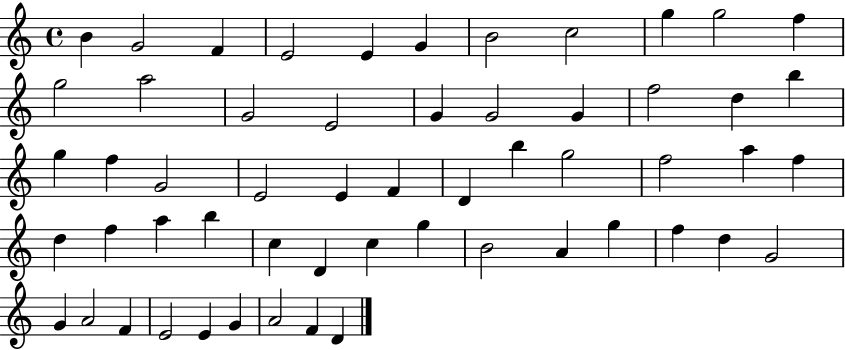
B4/q G4/h F4/q E4/h E4/q G4/q B4/h C5/h G5/q G5/h F5/q G5/h A5/h G4/h E4/h G4/q G4/h G4/q F5/h D5/q B5/q G5/q F5/q G4/h E4/h E4/q F4/q D4/q B5/q G5/h F5/h A5/q F5/q D5/q F5/q A5/q B5/q C5/q D4/q C5/q G5/q B4/h A4/q G5/q F5/q D5/q G4/h G4/q A4/h F4/q E4/h E4/q G4/q A4/h F4/q D4/q